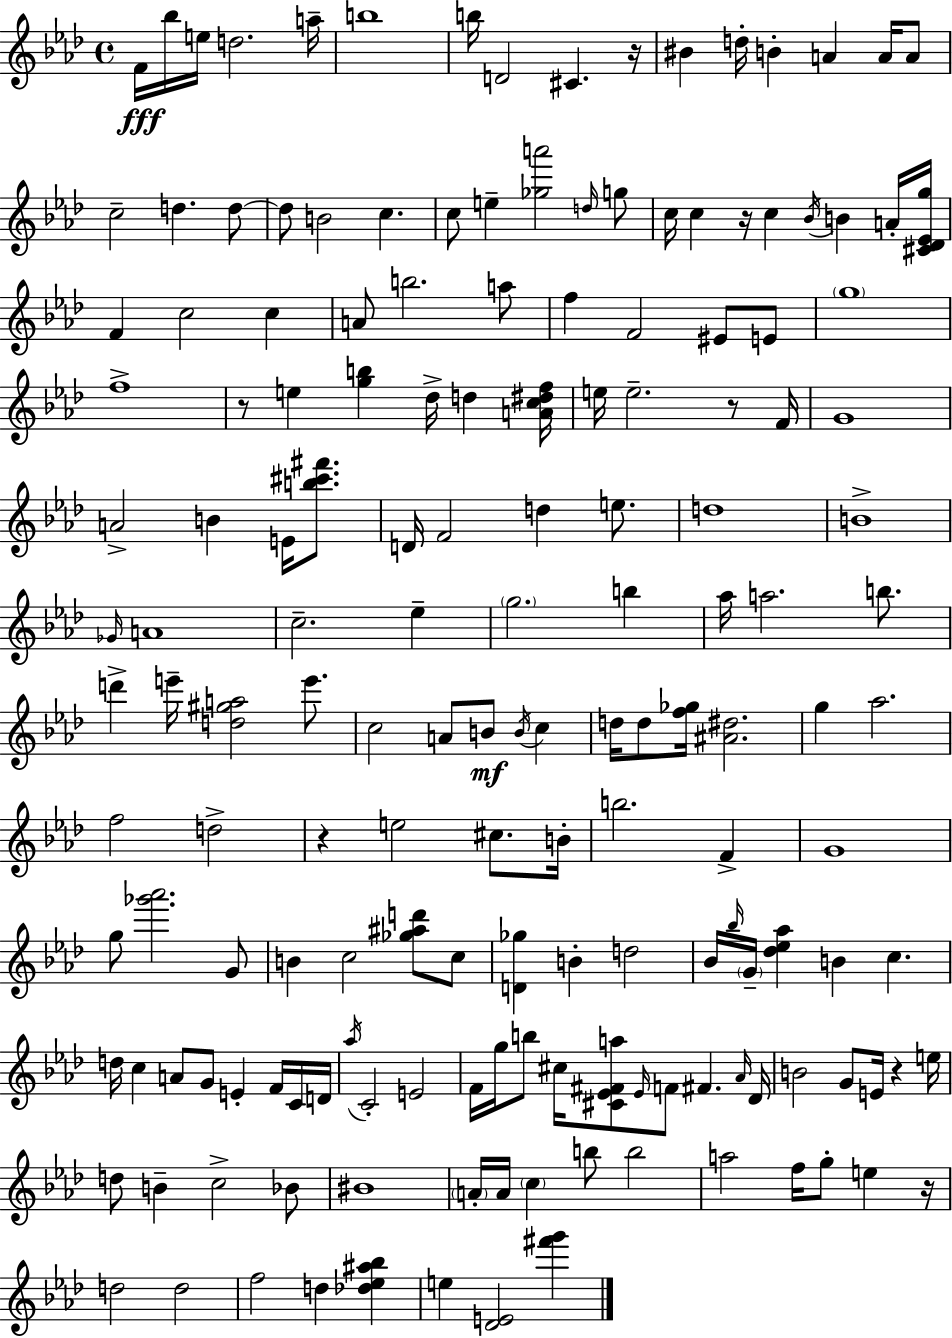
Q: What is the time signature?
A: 4/4